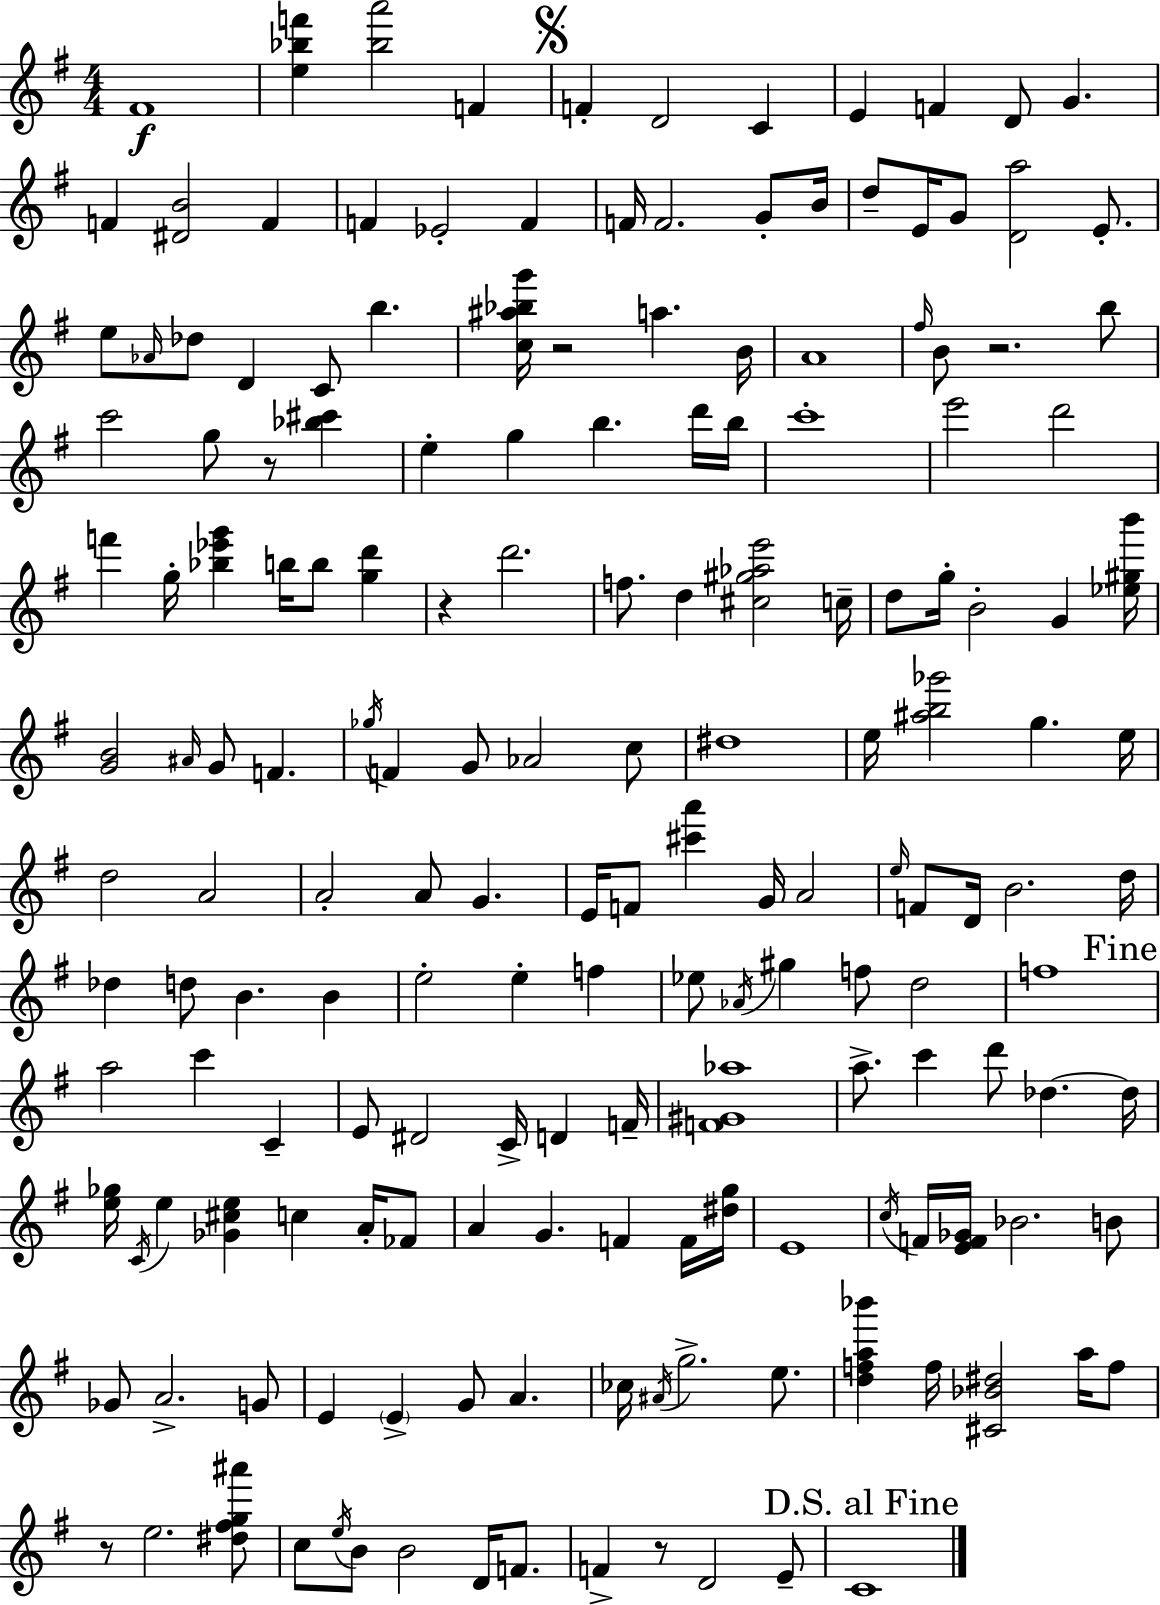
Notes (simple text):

F#4/w [E5,Bb5,F6]/q [Bb5,A6]/h F4/q F4/q D4/h C4/q E4/q F4/q D4/e G4/q. F4/q [D#4,B4]/h F4/q F4/q Eb4/h F4/q F4/s F4/h. G4/e B4/s D5/e E4/s G4/e [D4,A5]/h E4/e. E5/e {Ab4/s} Db5/e D4/q C4/e B5/q. [C5,A#5,Bb5,G6]/s R/h A5/q. B4/s A4/w {F#5/s} B4/e R/h. B5/e C6/h G5/e R/e [Bb5,C#6]/q E5/q G5/q B5/q. D6/s B5/s C6/w E6/h D6/h F6/q G5/s [Bb5,Eb6,G6]/q B5/s B5/e [G5,D6]/q R/q D6/h. F5/e. D5/q [C#5,G#5,Ab5,E6]/h C5/s D5/e G5/s B4/h G4/q [Eb5,G#5,B6]/s [G4,B4]/h {A#4/s} G4/e F4/q. {Gb5/s} F4/q G4/e Ab4/h C5/e D#5/w E5/s [A#5,B5,Gb6]/h G5/q. E5/s D5/h A4/h A4/h A4/e G4/q. E4/s F4/e [C#6,A6]/q G4/s A4/h {E5/s} F4/e D4/s B4/h. D5/s Db5/q D5/e B4/q. B4/q E5/h E5/q F5/q Eb5/e {Ab4/s} G#5/q F5/e D5/h F5/w A5/h C6/q C4/q E4/e D#4/h C4/s D4/q F4/s [F4,G#4,Ab5]/w A5/e. C6/q D6/e Db5/q. Db5/s [E5,Gb5]/s {C4/s} E5/q [Gb4,C#5,E5]/q C5/q A4/s Fb4/e A4/q G4/q. F4/q F4/s [D#5,G5]/s E4/w {C5/s} F4/s [E4,F4,Gb4]/s Bb4/h. B4/e Gb4/e A4/h. G4/e E4/q E4/q G4/e A4/q. Cb5/s {A#4/s} G5/h. E5/e. [D5,F5,A5,Bb6]/q F5/s [C#4,Bb4,D#5]/h A5/s F5/e R/e E5/h. [D#5,F#5,G5,A#6]/e C5/e {E5/s} B4/e B4/h D4/s F4/e. F4/q R/e D4/h E4/e C4/w